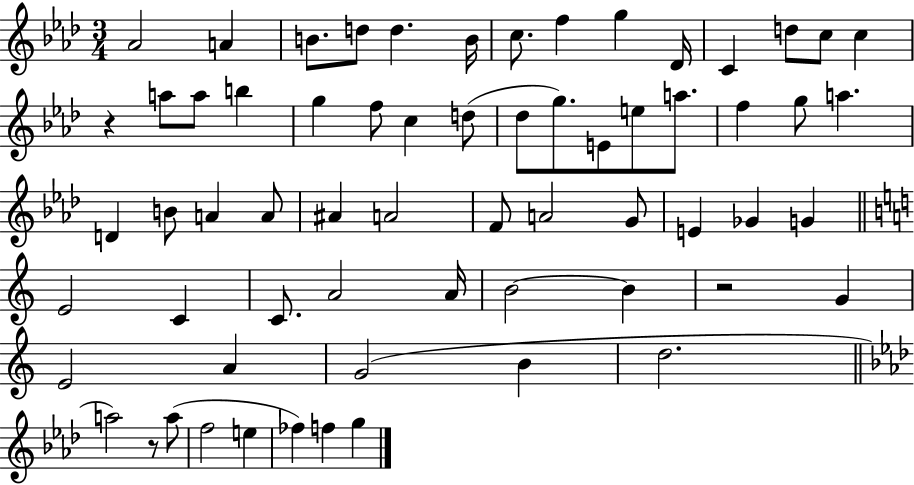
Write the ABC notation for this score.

X:1
T:
M:3/4
L:1/8
K:Ab
A4 =A2 | =B3/2 =d =d3 =B/2 | c3/2 f2 g2 D/2 | C2 =d c c2 |
z2 =a =a =b2 | g2 f c2 (=d | d g3/2) =E =e =a3/2 | f2 g =a3 |
=D2 =B =A2 =A | ^A2 =A4 | F =A4 G | =E2 _G2 =G2 ||
K:C
E4 C2 | C3/2 A4 A/2 | B4- B2 | z4 G2 |
E4 A2 | (G4 B2 | d6 ||
K:Ab
=a4) z (=a | f4 =e2 | _f2) =f2 g2 |]